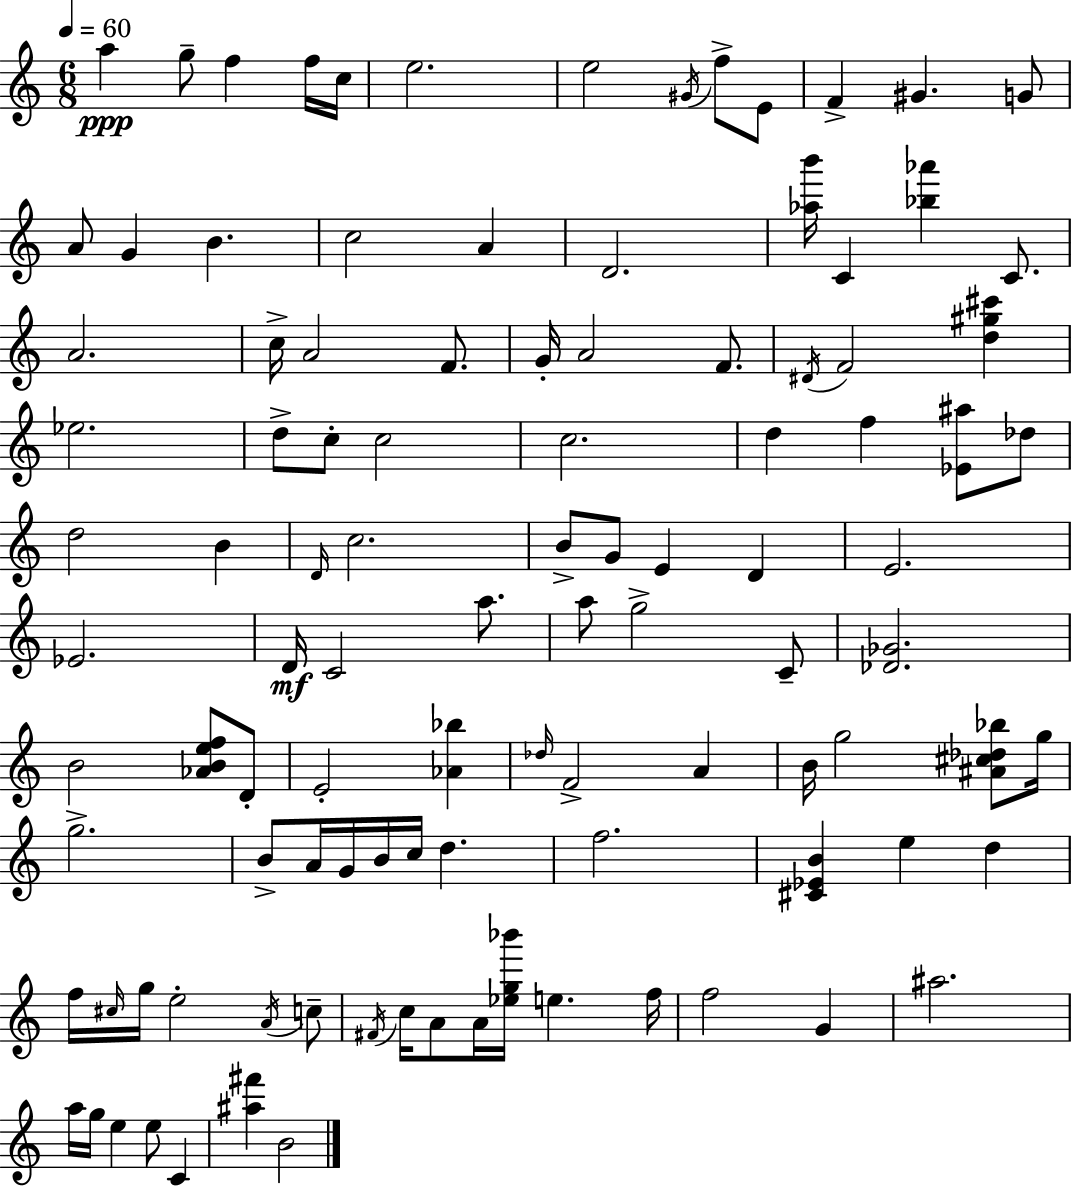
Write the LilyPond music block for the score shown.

{
  \clef treble
  \numericTimeSignature
  \time 6/8
  \key c \major
  \tempo 4 = 60
  a''4\ppp g''8-- f''4 f''16 c''16 | e''2. | e''2 \acciaccatura { gis'16 } f''8-> e'8 | f'4-> gis'4. g'8 | \break a'8 g'4 b'4. | c''2 a'4 | d'2. | <aes'' b'''>16 c'4 <bes'' aes'''>4 c'8. | \break a'2. | c''16-> a'2 f'8. | g'16-. a'2 f'8. | \acciaccatura { dis'16 } f'2 <d'' gis'' cis'''>4 | \break ees''2. | d''8-> c''8-. c''2 | c''2. | d''4 f''4 <ees' ais''>8 des''8 | \break d''2 b'4 | \grace { d'16 } c''2. | b'8-> g'8 e'4 d'4 | e'2. | \break ees'2. | d'16\mf c'2 a''8. | a''8 g''2-> c'8-- | <des' ges'>2. | \break b'2 <aes' b' e'' f''>8 d'8-. | e'2-. <aes' bes''>4 | \grace { des''16 } f'2-> a'4 | b'16 g''2 <ais' cis'' des'' bes''>8 g''16 | \break g''2.-> | b'8-> a'16 g'16 b'16 c''16 d''4. | f''2. | <cis' ees' b'>4 e''4 d''4 | \break f''16 \grace { cis''16 } g''16 e''2-. \acciaccatura { a'16 } c''8-- | \acciaccatura { fis'16 } c''16 a'8 a'16 <ees'' g'' bes'''>16 e''4. f''16 | f''2 g'4 | ais''2. | \break a''16 g''16 e''4 e''8 c'4 | <ais'' fis'''>4 b'2 | \bar "|."
}